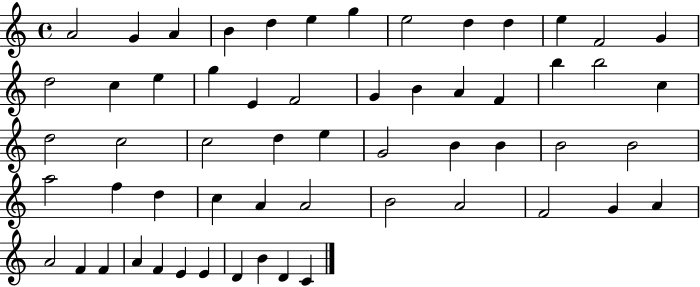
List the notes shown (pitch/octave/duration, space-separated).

A4/h G4/q A4/q B4/q D5/q E5/q G5/q E5/h D5/q D5/q E5/q F4/h G4/q D5/h C5/q E5/q G5/q E4/q F4/h G4/q B4/q A4/q F4/q B5/q B5/h C5/q D5/h C5/h C5/h D5/q E5/q G4/h B4/q B4/q B4/h B4/h A5/h F5/q D5/q C5/q A4/q A4/h B4/h A4/h F4/h G4/q A4/q A4/h F4/q F4/q A4/q F4/q E4/q E4/q D4/q B4/q D4/q C4/q